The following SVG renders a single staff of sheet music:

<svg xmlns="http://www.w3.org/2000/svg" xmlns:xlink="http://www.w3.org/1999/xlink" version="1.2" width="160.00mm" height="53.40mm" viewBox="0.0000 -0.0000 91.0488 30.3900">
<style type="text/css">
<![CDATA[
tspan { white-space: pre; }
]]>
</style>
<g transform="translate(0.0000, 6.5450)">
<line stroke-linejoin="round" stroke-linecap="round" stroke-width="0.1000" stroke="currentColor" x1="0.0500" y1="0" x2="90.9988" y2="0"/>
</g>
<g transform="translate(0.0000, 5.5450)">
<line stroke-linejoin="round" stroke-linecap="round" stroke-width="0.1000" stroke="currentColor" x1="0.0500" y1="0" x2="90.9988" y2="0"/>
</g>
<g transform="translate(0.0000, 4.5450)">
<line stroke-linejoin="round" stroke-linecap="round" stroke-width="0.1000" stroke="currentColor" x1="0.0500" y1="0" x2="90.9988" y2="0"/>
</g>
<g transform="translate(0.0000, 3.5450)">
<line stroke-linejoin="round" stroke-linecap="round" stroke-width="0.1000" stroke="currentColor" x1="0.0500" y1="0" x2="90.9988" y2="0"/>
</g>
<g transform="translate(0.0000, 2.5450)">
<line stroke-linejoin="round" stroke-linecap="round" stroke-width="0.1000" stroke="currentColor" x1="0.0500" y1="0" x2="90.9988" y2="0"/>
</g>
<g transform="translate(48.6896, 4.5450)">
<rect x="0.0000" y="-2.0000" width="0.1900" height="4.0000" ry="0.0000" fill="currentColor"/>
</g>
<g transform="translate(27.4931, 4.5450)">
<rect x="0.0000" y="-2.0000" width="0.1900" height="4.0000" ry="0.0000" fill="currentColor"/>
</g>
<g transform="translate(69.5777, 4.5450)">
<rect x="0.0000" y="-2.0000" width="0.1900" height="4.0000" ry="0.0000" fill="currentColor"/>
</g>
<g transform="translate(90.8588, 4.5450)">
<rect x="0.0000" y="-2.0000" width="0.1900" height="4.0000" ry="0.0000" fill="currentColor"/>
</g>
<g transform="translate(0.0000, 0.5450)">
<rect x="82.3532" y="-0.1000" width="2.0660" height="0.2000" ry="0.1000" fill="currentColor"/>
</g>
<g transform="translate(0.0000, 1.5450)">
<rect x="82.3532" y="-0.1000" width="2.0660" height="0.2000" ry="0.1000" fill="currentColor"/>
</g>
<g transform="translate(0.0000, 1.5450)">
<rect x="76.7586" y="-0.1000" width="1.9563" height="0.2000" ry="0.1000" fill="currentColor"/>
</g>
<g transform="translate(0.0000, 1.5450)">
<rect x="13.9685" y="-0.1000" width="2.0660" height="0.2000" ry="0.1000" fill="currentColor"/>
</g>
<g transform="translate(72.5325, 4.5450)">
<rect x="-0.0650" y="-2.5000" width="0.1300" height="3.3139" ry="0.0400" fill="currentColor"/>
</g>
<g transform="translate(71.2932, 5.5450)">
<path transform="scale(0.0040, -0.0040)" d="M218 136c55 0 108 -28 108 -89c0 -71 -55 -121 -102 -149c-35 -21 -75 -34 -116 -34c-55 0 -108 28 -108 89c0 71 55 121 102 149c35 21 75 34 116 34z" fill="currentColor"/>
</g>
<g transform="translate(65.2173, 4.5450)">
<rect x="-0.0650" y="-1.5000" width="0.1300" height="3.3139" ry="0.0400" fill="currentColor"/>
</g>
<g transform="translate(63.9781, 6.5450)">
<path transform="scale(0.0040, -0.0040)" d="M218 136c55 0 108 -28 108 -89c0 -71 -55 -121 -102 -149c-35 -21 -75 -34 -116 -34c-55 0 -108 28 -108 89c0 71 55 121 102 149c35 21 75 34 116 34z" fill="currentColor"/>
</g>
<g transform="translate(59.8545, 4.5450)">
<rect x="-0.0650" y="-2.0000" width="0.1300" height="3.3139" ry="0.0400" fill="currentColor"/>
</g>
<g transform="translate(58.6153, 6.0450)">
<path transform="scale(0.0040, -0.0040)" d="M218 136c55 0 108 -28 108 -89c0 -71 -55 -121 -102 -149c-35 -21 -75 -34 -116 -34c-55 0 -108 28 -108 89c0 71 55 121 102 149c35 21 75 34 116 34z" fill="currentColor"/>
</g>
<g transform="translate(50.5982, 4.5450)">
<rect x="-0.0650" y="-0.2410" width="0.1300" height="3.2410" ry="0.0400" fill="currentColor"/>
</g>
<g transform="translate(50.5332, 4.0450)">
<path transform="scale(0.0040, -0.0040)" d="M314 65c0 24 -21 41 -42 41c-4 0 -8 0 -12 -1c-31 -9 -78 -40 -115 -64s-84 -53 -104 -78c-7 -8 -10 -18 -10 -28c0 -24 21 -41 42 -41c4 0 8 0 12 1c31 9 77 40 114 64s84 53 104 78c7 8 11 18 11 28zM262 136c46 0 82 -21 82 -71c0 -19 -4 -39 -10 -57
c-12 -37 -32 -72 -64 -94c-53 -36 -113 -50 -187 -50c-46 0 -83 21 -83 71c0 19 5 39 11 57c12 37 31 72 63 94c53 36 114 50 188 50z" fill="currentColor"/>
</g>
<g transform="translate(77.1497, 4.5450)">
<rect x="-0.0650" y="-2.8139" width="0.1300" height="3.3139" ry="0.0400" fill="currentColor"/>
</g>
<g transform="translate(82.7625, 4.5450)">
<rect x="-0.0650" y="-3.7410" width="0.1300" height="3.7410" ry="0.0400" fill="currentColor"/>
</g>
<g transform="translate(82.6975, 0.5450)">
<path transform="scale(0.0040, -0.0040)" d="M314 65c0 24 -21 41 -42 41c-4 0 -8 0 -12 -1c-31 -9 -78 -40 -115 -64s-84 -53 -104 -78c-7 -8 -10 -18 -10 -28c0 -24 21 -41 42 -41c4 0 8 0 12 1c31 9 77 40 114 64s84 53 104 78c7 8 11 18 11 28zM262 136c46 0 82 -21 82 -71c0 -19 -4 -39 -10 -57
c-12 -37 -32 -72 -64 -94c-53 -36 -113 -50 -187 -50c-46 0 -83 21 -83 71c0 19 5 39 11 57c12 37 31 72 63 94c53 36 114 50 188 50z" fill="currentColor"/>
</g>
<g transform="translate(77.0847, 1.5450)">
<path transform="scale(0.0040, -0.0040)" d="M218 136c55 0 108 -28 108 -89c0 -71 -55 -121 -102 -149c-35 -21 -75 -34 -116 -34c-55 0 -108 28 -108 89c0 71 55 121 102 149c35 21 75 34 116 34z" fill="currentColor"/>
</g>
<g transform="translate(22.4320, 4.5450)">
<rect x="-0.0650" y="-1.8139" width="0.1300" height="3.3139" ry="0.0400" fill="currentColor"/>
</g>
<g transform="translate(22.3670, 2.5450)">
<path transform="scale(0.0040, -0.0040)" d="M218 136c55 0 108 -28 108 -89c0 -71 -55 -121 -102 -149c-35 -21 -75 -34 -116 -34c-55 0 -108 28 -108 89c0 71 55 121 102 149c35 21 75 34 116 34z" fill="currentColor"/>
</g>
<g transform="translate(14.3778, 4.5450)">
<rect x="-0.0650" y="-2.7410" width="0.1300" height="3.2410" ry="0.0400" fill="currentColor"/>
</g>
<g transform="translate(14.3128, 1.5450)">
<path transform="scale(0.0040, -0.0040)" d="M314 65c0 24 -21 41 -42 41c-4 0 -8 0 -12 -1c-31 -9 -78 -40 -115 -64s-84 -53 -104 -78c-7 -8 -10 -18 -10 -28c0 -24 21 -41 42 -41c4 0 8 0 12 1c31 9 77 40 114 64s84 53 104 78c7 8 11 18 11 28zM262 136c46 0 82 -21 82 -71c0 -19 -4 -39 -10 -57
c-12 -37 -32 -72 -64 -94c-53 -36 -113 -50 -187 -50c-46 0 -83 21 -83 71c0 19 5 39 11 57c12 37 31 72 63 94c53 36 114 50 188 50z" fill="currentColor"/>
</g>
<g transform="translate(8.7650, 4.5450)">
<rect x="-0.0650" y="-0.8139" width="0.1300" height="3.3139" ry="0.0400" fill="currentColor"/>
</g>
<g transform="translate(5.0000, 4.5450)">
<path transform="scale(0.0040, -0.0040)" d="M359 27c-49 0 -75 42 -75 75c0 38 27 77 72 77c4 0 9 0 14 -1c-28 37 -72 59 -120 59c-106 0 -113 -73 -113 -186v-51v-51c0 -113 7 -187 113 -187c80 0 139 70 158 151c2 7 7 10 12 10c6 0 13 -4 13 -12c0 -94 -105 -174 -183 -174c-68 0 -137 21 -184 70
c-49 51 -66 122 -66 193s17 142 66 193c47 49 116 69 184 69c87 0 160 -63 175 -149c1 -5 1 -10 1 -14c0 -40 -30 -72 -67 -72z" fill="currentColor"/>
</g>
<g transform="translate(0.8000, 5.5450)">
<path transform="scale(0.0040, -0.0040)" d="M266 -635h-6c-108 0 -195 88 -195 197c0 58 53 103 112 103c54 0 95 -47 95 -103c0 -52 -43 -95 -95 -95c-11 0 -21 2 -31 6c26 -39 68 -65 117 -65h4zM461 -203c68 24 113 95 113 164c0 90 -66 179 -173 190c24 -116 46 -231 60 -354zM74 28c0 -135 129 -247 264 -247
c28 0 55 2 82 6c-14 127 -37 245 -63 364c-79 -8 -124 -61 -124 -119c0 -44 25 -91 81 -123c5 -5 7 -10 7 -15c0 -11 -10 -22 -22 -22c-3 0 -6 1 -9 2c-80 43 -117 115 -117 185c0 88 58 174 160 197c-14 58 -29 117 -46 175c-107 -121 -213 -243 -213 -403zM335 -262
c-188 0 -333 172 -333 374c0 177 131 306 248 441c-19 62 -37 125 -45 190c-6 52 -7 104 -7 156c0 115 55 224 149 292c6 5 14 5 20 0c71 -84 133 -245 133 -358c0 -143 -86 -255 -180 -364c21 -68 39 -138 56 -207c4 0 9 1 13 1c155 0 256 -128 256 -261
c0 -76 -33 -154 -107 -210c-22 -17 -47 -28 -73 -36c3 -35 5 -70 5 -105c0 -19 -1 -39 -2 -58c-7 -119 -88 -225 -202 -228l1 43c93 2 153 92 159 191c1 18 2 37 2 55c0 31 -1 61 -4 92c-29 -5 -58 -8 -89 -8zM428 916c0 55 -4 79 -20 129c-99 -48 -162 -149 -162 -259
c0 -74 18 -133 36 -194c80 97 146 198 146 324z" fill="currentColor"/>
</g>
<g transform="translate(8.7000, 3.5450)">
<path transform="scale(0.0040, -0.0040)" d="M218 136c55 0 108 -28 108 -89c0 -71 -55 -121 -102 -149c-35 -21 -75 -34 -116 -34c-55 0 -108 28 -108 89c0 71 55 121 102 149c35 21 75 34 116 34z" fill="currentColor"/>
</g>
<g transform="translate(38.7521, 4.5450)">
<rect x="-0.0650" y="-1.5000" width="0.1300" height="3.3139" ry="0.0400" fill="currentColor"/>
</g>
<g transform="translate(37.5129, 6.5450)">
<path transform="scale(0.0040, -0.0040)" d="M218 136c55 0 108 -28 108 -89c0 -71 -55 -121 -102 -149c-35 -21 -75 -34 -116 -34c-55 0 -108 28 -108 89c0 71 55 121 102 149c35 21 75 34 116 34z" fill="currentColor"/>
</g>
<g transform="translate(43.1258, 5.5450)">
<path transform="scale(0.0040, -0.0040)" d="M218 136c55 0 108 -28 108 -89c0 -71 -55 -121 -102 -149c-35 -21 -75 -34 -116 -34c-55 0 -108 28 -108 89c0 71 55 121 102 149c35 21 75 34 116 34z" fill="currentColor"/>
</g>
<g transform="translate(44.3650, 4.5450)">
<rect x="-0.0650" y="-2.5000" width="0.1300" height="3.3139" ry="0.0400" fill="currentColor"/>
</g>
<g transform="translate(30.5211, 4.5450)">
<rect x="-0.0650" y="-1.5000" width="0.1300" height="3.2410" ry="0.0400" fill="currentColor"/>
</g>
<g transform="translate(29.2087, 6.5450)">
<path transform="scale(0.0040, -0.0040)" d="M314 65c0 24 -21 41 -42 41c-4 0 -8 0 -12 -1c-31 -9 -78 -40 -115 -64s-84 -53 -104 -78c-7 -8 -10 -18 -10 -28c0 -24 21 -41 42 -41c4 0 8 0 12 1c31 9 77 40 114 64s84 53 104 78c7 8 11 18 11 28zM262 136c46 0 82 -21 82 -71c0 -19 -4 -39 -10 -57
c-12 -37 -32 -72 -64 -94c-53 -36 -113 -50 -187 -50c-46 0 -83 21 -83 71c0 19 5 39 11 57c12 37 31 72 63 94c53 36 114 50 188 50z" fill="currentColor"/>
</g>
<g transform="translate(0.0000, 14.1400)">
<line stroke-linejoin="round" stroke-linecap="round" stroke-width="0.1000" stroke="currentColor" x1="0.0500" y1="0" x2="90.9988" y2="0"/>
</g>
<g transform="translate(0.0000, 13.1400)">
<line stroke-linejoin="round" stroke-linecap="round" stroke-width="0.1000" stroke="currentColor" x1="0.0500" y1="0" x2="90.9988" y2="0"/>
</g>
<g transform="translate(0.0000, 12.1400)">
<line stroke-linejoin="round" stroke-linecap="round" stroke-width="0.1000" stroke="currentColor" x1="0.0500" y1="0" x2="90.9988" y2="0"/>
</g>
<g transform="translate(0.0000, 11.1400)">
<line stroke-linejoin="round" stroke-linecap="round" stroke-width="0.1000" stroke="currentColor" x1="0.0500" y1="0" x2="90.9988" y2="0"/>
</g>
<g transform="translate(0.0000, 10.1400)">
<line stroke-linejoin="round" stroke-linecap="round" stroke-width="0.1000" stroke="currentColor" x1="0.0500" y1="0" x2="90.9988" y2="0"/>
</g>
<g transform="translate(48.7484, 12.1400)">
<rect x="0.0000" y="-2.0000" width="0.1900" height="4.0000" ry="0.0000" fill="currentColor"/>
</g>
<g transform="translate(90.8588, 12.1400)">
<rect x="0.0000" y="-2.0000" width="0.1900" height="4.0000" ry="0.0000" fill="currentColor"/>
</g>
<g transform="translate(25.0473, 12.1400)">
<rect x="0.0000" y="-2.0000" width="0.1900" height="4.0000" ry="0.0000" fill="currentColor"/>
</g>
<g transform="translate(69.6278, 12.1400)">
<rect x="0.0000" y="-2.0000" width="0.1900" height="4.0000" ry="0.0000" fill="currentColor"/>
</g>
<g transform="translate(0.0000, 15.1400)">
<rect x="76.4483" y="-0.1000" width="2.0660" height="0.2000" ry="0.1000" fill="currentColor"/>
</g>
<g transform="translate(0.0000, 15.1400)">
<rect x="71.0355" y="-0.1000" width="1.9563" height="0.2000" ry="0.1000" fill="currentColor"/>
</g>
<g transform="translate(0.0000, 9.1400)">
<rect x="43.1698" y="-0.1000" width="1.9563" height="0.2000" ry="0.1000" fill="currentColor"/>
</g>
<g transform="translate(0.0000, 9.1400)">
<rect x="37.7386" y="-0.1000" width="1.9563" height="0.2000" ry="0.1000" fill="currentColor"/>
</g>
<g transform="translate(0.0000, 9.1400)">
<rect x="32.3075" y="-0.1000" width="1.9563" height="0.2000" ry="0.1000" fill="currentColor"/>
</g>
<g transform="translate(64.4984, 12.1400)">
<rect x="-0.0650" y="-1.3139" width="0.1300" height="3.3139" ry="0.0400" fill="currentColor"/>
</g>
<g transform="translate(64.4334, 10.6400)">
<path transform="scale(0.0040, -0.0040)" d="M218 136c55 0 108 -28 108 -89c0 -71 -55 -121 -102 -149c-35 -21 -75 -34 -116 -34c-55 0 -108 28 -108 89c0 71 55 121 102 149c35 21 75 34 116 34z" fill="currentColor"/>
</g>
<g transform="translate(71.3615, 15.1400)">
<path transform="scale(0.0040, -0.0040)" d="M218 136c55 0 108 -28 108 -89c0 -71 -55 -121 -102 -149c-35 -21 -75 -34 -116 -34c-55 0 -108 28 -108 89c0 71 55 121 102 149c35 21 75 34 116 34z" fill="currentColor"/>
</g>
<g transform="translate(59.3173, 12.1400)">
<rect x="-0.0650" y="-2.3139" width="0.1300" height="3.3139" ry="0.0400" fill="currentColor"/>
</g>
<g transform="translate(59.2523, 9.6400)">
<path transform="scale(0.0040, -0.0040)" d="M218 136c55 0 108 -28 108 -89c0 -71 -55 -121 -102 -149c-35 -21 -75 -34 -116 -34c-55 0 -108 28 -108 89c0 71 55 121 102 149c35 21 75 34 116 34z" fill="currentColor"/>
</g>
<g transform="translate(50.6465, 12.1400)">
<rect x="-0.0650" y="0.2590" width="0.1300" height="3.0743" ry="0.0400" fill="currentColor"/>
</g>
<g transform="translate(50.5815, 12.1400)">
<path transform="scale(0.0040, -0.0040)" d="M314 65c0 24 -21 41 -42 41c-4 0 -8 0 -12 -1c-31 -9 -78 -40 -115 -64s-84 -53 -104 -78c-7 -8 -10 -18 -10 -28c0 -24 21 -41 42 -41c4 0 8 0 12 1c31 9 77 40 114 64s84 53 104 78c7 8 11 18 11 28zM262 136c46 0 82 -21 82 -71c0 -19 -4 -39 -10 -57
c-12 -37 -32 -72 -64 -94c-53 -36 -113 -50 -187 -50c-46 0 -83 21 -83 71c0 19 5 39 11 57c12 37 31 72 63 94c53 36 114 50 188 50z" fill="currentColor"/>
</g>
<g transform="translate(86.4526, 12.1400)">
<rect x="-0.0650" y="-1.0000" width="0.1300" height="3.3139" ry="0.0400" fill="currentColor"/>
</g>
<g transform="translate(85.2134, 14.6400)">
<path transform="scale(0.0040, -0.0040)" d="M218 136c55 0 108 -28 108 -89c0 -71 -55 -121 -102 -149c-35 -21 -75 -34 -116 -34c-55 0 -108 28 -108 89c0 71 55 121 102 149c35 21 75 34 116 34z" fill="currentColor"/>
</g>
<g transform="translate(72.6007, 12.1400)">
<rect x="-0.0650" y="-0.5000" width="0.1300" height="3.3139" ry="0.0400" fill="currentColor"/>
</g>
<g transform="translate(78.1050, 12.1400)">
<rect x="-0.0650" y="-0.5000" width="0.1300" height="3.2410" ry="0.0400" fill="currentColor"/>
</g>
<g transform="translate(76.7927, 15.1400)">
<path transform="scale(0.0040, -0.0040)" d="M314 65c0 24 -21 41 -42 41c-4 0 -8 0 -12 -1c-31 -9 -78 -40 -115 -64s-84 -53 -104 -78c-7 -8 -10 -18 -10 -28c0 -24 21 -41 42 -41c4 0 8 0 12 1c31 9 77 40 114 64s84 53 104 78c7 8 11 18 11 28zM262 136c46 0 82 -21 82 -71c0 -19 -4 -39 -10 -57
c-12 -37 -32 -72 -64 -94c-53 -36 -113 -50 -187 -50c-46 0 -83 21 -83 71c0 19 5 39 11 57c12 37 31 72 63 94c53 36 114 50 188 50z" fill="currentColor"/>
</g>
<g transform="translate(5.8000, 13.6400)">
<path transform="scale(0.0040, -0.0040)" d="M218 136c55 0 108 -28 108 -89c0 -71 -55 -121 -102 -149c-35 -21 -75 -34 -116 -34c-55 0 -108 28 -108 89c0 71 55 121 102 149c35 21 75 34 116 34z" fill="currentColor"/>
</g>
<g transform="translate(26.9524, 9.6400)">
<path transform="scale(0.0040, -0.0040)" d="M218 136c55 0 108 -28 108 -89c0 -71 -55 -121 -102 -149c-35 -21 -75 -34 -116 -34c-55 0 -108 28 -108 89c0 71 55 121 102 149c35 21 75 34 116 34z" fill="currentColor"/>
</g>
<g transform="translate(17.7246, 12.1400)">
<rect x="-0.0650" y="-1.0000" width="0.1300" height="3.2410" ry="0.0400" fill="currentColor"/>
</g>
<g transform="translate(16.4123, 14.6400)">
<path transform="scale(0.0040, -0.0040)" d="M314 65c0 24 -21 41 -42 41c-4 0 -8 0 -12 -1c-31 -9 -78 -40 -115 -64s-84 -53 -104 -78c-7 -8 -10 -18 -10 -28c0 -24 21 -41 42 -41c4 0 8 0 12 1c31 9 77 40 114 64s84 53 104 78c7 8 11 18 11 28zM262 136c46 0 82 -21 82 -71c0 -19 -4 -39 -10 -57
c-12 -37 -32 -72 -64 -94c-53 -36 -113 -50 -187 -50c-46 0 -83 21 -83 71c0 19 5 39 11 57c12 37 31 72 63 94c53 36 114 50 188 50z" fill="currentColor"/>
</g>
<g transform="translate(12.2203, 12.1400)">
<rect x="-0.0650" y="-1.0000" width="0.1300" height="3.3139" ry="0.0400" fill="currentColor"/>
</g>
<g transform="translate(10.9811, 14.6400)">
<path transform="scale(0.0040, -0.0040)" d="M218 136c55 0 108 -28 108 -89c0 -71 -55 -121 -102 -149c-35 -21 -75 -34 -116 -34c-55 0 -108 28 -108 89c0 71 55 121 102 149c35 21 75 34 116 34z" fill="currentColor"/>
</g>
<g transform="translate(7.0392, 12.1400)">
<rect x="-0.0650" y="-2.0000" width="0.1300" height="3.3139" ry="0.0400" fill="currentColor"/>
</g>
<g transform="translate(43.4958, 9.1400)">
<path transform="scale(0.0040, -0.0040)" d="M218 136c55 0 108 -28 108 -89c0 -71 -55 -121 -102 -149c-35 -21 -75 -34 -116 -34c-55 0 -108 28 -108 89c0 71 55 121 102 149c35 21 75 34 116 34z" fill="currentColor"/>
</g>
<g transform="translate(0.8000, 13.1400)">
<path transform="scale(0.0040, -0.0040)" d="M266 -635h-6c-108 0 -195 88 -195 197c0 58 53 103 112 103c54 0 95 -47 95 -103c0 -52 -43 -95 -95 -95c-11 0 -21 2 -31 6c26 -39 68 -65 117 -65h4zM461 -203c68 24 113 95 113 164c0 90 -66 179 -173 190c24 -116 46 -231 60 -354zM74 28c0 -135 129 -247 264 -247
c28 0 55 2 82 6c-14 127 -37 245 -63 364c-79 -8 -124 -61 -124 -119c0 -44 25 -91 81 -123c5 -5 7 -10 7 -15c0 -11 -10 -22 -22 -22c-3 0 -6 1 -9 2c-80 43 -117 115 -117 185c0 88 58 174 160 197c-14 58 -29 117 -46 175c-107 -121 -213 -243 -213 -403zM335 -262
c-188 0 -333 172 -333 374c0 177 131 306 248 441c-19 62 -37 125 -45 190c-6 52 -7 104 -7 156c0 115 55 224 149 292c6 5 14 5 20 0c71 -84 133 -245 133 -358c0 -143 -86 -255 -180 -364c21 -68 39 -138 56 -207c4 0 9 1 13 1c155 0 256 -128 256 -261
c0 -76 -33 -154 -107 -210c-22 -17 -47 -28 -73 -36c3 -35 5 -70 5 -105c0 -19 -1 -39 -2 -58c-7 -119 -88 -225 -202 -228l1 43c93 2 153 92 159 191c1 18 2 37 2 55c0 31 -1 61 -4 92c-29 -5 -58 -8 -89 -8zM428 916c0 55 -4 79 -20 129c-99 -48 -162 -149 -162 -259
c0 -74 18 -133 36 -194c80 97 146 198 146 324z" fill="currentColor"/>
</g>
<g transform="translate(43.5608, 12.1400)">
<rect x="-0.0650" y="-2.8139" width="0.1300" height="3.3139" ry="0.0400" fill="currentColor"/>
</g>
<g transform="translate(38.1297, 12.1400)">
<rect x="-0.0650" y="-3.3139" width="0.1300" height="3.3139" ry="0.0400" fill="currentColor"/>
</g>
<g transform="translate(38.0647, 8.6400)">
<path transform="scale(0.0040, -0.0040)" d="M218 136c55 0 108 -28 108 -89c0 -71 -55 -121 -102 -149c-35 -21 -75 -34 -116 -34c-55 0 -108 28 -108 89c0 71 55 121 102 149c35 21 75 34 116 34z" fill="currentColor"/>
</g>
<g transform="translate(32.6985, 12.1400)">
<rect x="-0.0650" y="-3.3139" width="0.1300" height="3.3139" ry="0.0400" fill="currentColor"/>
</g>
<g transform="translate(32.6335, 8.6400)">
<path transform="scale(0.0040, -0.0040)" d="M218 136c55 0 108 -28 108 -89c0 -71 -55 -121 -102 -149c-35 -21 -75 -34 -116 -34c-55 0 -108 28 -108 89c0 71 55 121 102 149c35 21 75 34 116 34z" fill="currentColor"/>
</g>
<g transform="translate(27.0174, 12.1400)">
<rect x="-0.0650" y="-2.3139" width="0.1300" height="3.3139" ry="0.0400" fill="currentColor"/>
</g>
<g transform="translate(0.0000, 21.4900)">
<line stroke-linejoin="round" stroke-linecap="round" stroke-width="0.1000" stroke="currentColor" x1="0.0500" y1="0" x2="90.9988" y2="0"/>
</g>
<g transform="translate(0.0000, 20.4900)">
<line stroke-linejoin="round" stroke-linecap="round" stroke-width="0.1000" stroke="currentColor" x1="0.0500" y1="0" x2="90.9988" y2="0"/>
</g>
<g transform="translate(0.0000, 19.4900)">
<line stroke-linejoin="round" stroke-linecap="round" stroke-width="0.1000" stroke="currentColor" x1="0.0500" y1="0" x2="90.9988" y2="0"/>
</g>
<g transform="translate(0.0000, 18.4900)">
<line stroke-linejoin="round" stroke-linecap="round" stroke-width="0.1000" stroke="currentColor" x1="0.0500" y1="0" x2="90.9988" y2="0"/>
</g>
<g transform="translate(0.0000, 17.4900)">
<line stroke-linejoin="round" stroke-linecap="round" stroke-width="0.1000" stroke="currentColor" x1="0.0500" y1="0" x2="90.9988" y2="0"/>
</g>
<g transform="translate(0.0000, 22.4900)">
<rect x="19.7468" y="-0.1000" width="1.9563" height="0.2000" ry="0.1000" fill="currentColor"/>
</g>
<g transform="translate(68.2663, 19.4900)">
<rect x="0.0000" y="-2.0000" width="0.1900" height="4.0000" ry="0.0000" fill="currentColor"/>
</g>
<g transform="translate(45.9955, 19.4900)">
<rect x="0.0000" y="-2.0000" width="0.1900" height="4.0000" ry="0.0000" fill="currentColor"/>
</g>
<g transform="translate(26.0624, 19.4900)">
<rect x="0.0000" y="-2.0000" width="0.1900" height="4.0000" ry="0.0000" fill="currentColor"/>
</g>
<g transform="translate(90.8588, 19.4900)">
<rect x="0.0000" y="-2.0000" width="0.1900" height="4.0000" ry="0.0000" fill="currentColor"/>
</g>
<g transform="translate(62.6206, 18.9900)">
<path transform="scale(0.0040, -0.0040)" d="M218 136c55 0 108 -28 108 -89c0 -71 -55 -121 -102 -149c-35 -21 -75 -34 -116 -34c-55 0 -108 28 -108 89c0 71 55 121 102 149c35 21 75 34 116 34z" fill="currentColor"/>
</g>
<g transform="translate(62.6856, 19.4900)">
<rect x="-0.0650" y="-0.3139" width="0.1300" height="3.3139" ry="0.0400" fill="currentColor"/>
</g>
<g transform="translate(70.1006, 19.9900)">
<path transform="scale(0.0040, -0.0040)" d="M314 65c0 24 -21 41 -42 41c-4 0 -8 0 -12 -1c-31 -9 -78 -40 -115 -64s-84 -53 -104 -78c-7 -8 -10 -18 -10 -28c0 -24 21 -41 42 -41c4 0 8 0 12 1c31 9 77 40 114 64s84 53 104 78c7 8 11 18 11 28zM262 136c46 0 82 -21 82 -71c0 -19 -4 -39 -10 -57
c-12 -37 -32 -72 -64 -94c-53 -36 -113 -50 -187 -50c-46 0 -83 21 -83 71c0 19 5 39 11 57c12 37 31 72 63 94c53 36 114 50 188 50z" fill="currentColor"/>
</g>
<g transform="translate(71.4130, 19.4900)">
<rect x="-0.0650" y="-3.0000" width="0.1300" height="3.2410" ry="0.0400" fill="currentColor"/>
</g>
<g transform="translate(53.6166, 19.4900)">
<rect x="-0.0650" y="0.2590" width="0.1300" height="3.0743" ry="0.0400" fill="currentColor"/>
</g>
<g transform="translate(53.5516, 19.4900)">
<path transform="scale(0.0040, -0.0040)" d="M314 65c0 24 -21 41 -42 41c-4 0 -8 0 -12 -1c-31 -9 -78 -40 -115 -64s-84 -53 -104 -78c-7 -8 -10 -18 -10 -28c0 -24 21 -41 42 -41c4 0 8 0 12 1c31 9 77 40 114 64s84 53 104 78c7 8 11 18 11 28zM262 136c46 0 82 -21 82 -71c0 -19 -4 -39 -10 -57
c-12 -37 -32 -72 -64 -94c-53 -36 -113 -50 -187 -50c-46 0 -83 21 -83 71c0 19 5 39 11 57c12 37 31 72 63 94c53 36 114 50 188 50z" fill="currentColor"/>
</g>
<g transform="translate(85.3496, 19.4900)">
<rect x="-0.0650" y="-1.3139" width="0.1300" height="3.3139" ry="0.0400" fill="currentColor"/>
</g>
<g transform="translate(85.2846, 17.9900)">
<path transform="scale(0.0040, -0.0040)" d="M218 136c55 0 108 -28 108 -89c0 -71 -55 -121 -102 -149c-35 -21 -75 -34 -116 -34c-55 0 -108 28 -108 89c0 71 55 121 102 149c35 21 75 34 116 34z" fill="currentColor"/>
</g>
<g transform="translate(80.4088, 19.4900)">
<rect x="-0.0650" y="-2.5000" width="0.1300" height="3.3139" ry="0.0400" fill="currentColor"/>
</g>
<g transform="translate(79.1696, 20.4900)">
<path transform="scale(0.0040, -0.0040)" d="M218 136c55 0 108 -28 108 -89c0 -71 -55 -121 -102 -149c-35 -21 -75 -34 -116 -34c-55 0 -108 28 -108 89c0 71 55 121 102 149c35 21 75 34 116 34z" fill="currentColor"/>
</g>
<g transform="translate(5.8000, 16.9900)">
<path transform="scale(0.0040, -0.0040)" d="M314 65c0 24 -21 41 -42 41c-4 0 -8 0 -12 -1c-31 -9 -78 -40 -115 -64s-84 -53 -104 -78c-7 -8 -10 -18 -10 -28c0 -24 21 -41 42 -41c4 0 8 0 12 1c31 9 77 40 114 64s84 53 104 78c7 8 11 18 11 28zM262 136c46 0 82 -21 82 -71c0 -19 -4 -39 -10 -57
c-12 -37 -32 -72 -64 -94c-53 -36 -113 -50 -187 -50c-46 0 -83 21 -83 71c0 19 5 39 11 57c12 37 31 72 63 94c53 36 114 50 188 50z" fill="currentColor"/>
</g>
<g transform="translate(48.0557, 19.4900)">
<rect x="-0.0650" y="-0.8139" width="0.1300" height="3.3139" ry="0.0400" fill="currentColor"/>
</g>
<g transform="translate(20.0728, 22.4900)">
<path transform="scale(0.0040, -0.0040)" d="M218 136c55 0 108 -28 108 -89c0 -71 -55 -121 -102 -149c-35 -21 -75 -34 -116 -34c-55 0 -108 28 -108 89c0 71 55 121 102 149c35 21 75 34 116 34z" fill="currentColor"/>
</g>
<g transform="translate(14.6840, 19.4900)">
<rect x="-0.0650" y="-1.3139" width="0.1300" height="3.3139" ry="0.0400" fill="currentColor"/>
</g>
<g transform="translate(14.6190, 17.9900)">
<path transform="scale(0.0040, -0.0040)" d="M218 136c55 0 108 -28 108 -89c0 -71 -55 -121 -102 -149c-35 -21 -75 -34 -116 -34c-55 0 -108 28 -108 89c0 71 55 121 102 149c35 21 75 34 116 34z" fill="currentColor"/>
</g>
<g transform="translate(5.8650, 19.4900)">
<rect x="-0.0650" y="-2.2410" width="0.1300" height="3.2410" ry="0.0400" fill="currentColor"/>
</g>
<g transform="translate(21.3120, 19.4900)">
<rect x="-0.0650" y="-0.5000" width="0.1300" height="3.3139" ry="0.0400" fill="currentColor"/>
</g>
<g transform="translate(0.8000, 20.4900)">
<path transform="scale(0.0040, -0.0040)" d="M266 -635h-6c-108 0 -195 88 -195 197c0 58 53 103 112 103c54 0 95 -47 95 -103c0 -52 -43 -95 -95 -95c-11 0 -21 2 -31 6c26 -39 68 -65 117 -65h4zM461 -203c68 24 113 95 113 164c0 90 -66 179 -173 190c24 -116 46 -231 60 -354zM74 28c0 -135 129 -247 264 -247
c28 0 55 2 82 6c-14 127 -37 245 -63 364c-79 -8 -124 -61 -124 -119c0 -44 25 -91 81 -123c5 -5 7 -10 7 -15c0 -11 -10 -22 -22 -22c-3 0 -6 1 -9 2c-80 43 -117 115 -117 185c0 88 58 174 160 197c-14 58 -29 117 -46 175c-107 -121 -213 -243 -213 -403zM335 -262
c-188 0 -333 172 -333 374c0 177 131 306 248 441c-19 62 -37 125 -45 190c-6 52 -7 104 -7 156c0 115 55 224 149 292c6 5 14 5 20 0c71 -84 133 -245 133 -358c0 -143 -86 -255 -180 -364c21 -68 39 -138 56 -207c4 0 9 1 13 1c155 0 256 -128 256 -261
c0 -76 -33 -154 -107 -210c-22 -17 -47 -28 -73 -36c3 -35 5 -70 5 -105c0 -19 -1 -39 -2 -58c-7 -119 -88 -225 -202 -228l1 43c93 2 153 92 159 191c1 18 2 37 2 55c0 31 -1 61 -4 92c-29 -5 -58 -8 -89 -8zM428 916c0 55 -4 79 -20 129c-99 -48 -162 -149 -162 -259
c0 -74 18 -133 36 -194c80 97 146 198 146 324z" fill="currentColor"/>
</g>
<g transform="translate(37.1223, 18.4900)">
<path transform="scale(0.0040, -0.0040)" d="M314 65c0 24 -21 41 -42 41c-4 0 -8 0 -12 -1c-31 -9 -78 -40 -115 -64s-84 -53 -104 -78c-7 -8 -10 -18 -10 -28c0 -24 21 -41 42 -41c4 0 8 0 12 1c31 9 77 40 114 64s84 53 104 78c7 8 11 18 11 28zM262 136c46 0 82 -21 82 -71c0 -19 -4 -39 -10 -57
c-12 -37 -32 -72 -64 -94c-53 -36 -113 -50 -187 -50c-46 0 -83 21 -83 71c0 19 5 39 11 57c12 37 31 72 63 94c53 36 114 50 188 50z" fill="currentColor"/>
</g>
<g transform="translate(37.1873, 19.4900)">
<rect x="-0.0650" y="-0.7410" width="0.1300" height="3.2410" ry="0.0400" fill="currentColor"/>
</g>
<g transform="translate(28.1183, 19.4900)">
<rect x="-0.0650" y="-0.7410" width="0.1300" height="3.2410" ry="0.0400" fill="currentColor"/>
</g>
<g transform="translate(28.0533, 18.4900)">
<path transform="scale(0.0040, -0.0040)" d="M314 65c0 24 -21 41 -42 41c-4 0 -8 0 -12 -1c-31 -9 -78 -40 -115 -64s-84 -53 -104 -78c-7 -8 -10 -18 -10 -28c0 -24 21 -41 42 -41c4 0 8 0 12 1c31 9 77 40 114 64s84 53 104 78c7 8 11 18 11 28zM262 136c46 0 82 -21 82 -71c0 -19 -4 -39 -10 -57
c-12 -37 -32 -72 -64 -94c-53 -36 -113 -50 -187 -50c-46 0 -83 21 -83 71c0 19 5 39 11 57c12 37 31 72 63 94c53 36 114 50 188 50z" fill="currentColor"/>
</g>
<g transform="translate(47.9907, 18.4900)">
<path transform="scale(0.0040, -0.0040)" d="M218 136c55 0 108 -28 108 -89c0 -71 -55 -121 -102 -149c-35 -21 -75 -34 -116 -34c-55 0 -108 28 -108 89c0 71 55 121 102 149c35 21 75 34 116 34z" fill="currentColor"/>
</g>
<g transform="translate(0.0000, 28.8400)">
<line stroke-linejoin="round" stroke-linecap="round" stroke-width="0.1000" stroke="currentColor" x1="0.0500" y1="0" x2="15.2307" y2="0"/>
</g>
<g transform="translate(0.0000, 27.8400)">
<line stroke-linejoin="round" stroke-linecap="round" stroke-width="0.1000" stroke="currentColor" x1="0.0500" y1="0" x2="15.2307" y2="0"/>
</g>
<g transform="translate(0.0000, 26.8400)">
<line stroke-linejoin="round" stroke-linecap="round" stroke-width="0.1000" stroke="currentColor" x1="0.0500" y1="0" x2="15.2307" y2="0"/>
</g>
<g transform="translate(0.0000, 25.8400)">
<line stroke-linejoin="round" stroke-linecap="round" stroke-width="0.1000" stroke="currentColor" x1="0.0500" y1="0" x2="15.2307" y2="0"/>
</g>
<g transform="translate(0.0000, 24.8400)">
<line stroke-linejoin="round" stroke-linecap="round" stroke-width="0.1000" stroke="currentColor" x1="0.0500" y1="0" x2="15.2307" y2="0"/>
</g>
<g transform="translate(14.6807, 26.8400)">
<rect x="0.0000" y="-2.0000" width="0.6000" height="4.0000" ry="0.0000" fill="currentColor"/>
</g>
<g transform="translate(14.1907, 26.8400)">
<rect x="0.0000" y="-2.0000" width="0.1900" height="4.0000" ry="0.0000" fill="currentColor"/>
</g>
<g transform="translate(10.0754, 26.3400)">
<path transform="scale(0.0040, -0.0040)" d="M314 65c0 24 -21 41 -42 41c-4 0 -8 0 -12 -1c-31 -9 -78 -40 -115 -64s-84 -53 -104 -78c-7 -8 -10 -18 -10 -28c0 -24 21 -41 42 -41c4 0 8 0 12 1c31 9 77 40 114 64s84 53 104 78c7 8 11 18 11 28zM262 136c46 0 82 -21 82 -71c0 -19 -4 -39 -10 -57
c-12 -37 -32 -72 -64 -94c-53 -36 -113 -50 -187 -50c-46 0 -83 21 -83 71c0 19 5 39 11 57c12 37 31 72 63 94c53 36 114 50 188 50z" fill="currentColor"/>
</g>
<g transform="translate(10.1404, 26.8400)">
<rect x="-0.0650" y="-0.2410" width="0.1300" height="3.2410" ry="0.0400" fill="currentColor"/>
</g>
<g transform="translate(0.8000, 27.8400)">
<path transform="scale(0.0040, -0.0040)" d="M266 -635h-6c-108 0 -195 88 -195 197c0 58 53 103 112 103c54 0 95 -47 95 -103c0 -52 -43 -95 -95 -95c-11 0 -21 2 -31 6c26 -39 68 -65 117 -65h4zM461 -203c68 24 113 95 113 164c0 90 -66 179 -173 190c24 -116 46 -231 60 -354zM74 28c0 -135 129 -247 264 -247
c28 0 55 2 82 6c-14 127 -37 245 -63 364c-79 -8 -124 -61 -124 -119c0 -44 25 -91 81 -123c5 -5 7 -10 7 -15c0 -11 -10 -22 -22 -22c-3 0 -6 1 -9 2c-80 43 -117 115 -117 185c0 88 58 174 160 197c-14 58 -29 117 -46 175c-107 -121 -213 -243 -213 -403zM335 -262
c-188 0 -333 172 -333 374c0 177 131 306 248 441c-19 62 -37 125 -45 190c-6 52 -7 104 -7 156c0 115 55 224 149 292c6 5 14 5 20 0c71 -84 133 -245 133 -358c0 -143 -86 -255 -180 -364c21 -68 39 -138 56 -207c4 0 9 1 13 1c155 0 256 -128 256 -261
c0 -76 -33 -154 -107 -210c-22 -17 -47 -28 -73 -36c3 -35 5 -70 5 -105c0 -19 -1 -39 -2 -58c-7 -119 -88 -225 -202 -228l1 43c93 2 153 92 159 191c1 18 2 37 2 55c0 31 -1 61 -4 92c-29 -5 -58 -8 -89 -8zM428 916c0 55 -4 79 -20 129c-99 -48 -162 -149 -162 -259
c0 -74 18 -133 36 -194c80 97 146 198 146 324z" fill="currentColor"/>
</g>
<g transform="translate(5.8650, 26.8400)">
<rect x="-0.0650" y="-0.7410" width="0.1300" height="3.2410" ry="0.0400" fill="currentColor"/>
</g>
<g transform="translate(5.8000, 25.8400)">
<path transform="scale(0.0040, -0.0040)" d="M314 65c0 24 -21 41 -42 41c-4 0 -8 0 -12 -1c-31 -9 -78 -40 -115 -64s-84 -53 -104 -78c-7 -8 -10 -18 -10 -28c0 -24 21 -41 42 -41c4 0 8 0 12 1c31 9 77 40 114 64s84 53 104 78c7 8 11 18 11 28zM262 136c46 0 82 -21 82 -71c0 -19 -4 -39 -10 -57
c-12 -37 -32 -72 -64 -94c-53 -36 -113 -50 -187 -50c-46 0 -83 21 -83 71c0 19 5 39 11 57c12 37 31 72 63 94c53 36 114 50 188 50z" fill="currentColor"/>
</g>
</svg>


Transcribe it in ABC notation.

X:1
T:
M:C
L:1/8
K:C
d2 a4 f2 | E4 E2 G2 | c4 F2 E2 | G2 a2 c'4 |
F2 D2 D4 | g2 b2 b2 a2 | B4 g2 e2 | C2 C4 D2 |
g4 e2 C2 | d4 d4 | d2 B4 c2 | A4 G2 e2 |
d4 c4 |]